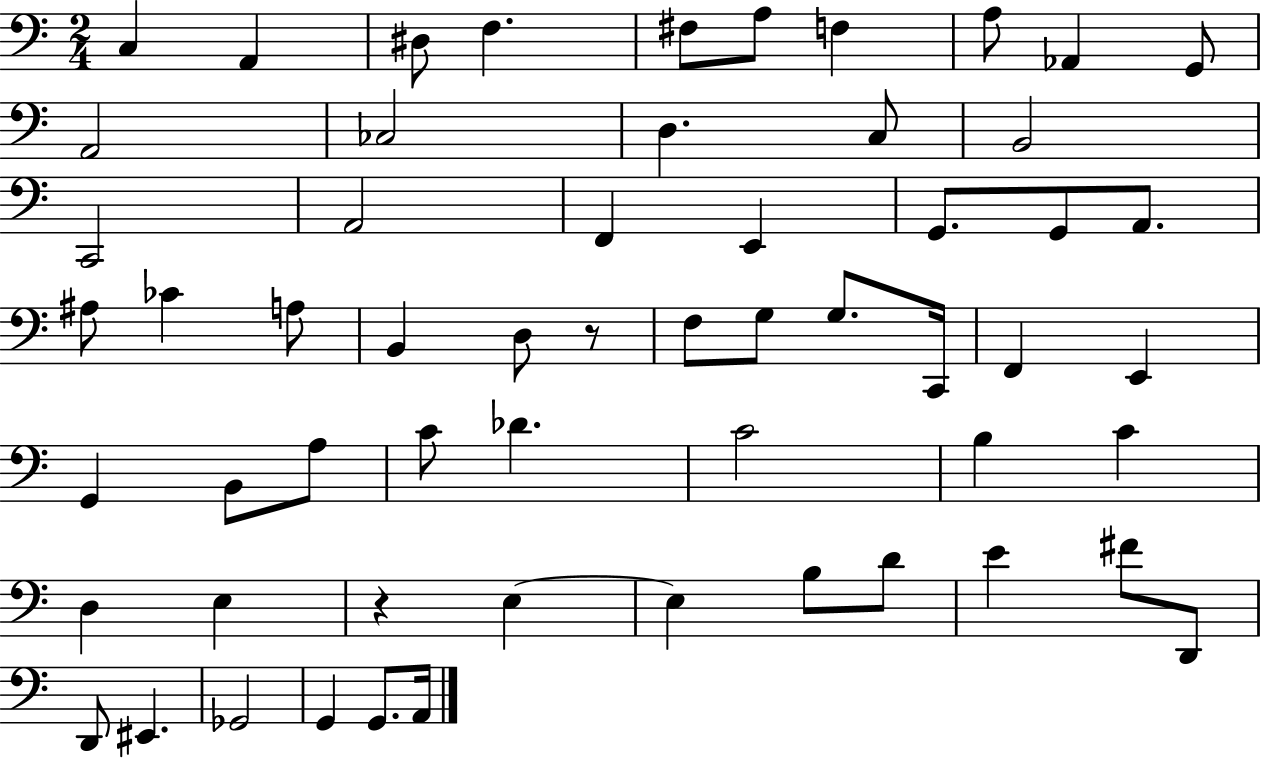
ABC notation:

X:1
T:
M:2/4
L:1/8
K:C clef=bass
C,2 A,,2 | ^D, F,3 | ^F, A, =F,2 | A, _A,,2 G,, |
A,,4 | _C,4 | D,3 C, | B,,4 |
C,,4 | A,,4 | F,,2 E,,2 | G,,3/2 G,, A,,3/2 |
^A, _C2 =A, | B,,2 D, z | F, G, G,3/2 C,,/2 | F,,2 E,,2 |
G,,2 B,, A, | C _D3 | C4 | B,2 C2 |
D,2 E,2 | z2 E,2- | E,2 B, D | E2 ^F D,, |
D,, ^E,,3 | _G,,4 | G,,2 G,,3/2 A,,/2 |]